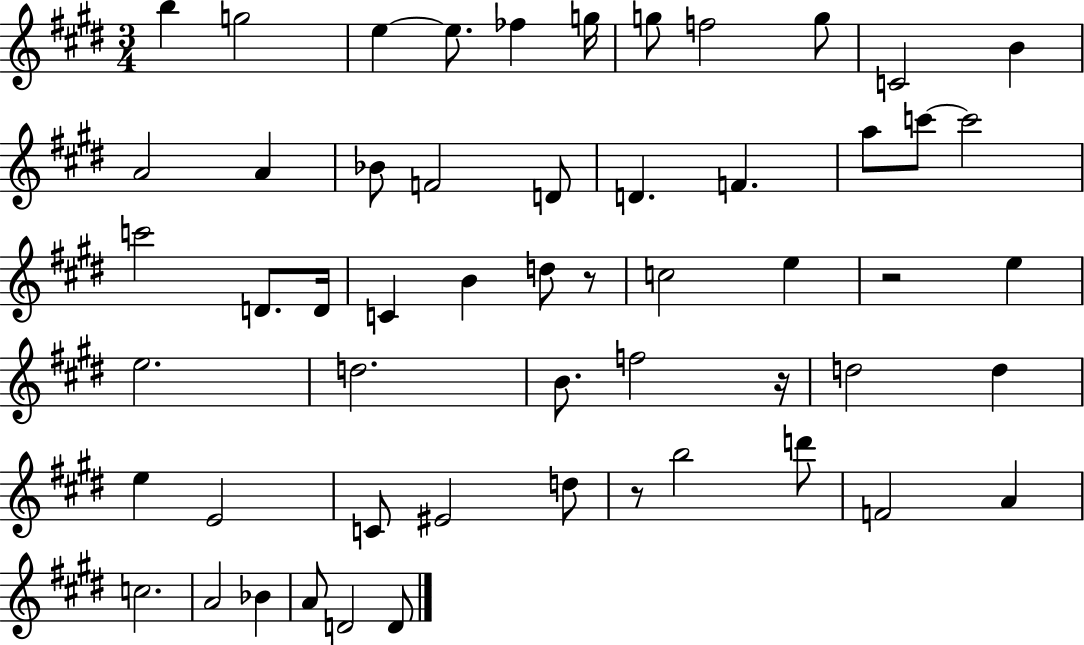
{
  \clef treble
  \numericTimeSignature
  \time 3/4
  \key e \major
  b''4 g''2 | e''4~ e''8. fes''4 g''16 | g''8 f''2 g''8 | c'2 b'4 | \break a'2 a'4 | bes'8 f'2 d'8 | d'4. f'4. | a''8 c'''8~ c'''2 | \break c'''2 d'8. d'16 | c'4 b'4 d''8 r8 | c''2 e''4 | r2 e''4 | \break e''2. | d''2. | b'8. f''2 r16 | d''2 d''4 | \break e''4 e'2 | c'8 eis'2 d''8 | r8 b''2 d'''8 | f'2 a'4 | \break c''2. | a'2 bes'4 | a'8 d'2 d'8 | \bar "|."
}